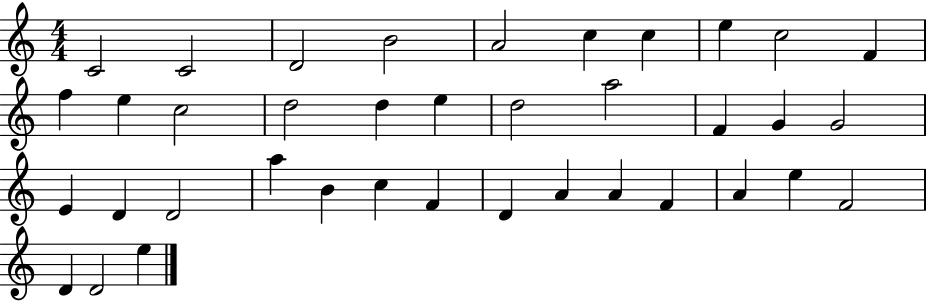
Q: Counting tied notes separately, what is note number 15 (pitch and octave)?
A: D5